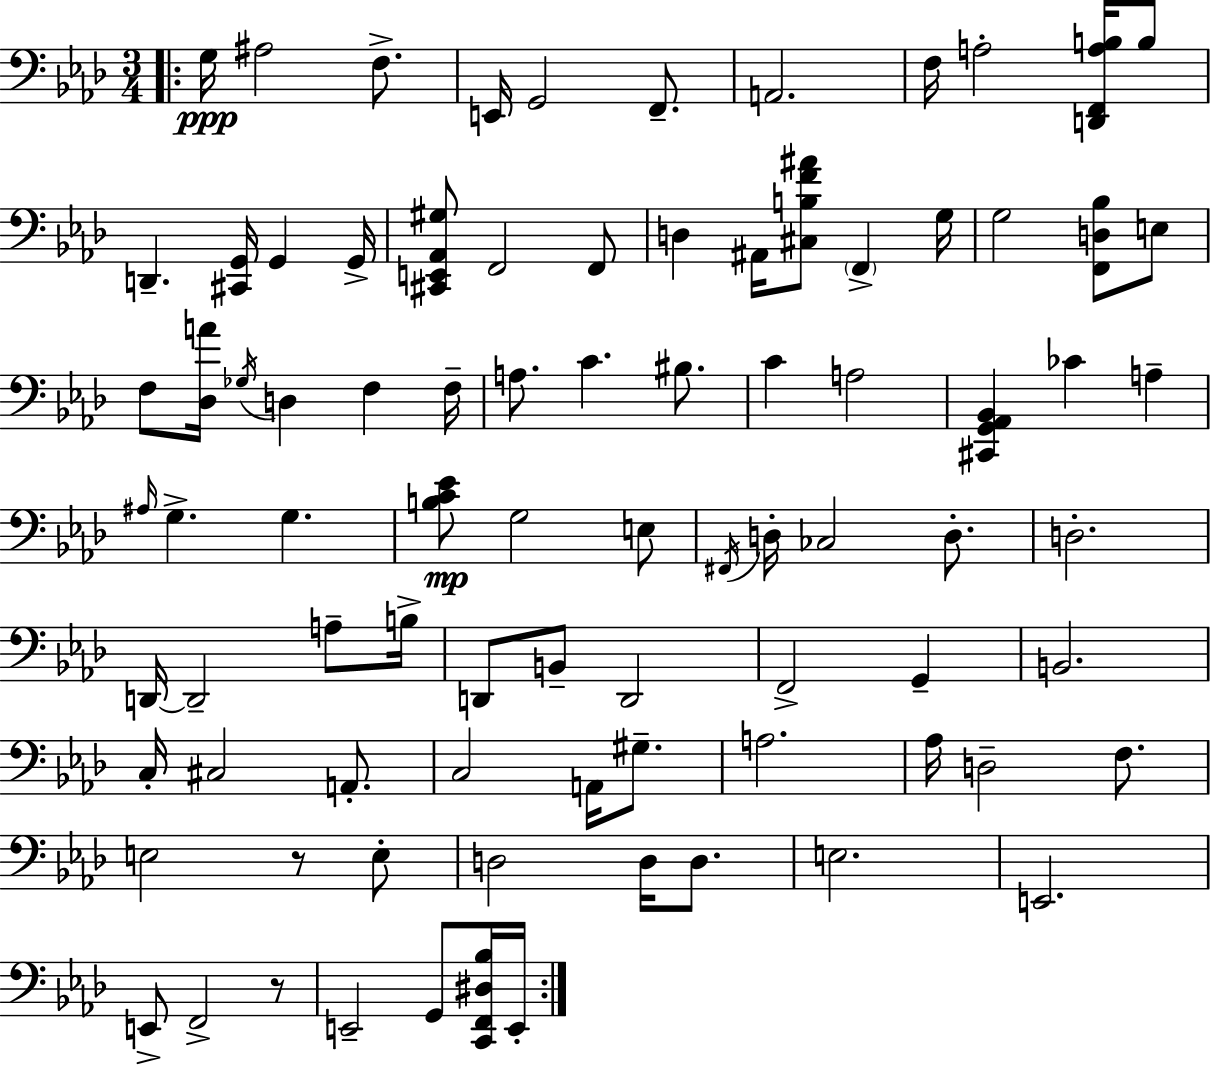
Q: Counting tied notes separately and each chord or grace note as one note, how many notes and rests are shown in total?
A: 86